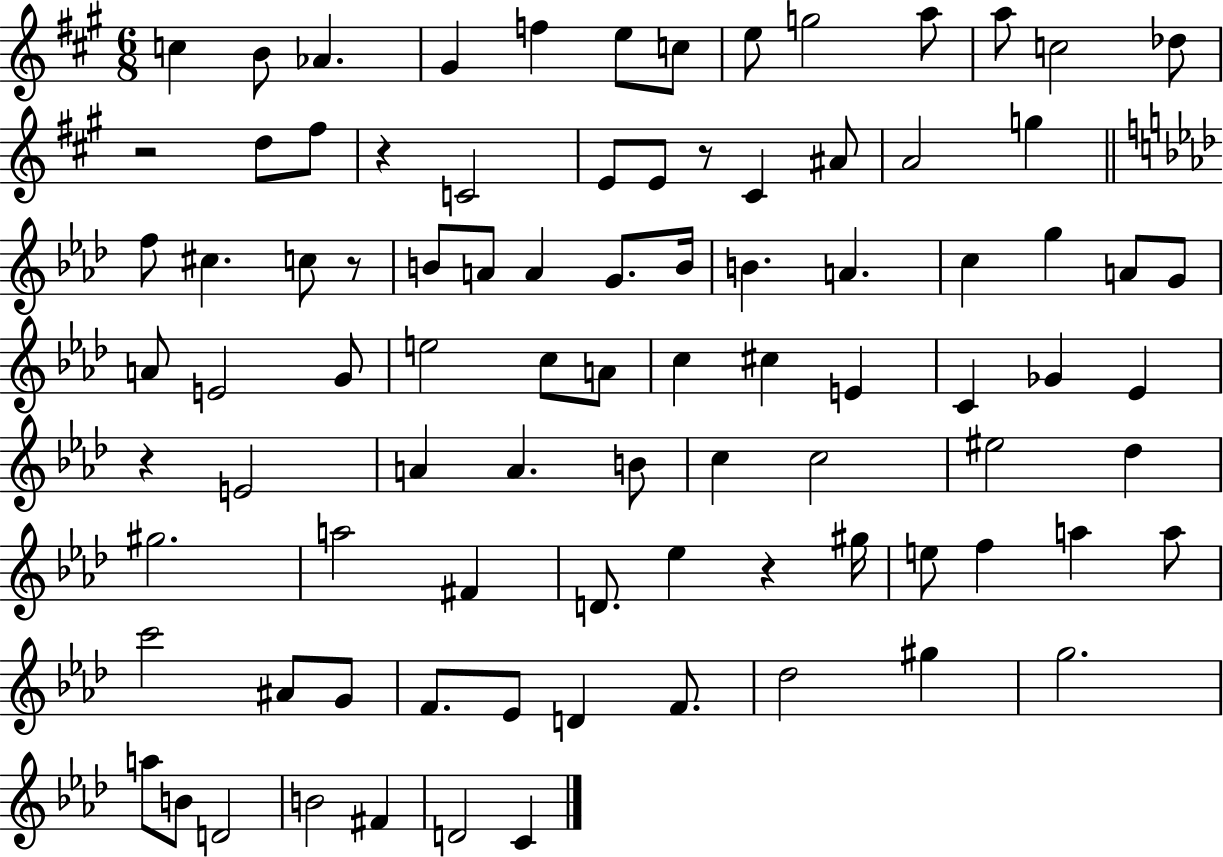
{
  \clef treble
  \numericTimeSignature
  \time 6/8
  \key a \major
  c''4 b'8 aes'4. | gis'4 f''4 e''8 c''8 | e''8 g''2 a''8 | a''8 c''2 des''8 | \break r2 d''8 fis''8 | r4 c'2 | e'8 e'8 r8 cis'4 ais'8 | a'2 g''4 | \break \bar "||" \break \key f \minor f''8 cis''4. c''8 r8 | b'8 a'8 a'4 g'8. b'16 | b'4. a'4. | c''4 g''4 a'8 g'8 | \break a'8 e'2 g'8 | e''2 c''8 a'8 | c''4 cis''4 e'4 | c'4 ges'4 ees'4 | \break r4 e'2 | a'4 a'4. b'8 | c''4 c''2 | eis''2 des''4 | \break gis''2. | a''2 fis'4 | d'8. ees''4 r4 gis''16 | e''8 f''4 a''4 a''8 | \break c'''2 ais'8 g'8 | f'8. ees'8 d'4 f'8. | des''2 gis''4 | g''2. | \break a''8 b'8 d'2 | b'2 fis'4 | d'2 c'4 | \bar "|."
}